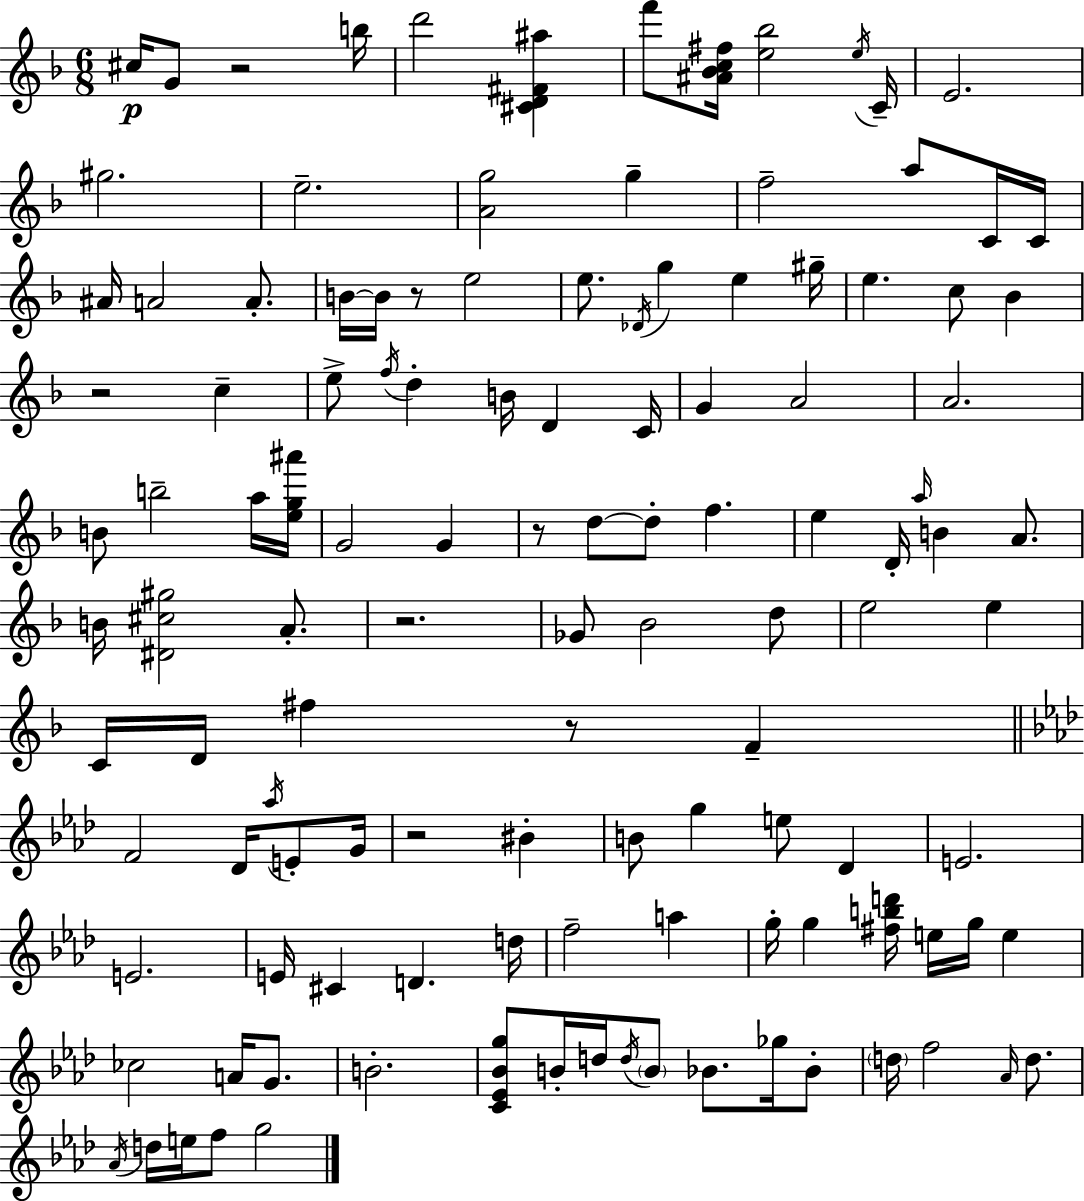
X:1
T:
M:6/8
L:1/8
K:Dm
!p!^c/2 G z4 =b/2 | d'4 [^CD^F^a]2 | f' [^ABc^f]/2 [eb]4 {/e/2} !tenuto!C/2 | E6 |
^g6 | !tenuto!e6 | [Ag]4 !tenuto!g2 | !tenuto!f4 a C/2 C/2 |
^A/2 =A4 .=A3/2 | =B/2- =B/2 z e4 | e3/2 {/_D/2} g2 e2 !tenuto!^g/2 | e3 c B2 |
z4 !tenuto!c2 | !accent!e {/f/2} .d2 =B/2 D2 C/2 | G2 A4 | A6 |
=B !tenuto!=b4 a/2 [eg^a']/2 | G4 G2 | z d- .d f3 | e2 .D/2 {a/2} =B2 A3/2 |
=B/2 [^D^c^g]4 .A3/2 | z6 | _G B4 d | e4 e2 |
C/2 D/2 ^f2 z !tenuto!=F2 ||
K:Fm
F4 D/2 {/a/2} .=E G/2 | z4 .^B2 | =B g2 =e D2 | =E6 |
=E6 | =E/2 ^C2 =D3 =d/2 | !tenuto!f4 =a2 | .g/2 g2 [^f=b=d']/2 =e/2 g/2 =e2 |
_c4 =A/2 G3/2 | .=B6 | [CEBg] .=B/2 =d/2 {/=d/2} =B _B3/2 _g/2 ._B | =d/2 f4 {A/2} =d3/2 |
{/A/2} =d/2 =e/2 f g4 |]